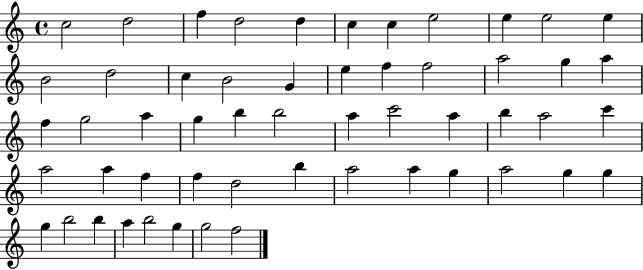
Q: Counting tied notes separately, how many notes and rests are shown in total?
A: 54